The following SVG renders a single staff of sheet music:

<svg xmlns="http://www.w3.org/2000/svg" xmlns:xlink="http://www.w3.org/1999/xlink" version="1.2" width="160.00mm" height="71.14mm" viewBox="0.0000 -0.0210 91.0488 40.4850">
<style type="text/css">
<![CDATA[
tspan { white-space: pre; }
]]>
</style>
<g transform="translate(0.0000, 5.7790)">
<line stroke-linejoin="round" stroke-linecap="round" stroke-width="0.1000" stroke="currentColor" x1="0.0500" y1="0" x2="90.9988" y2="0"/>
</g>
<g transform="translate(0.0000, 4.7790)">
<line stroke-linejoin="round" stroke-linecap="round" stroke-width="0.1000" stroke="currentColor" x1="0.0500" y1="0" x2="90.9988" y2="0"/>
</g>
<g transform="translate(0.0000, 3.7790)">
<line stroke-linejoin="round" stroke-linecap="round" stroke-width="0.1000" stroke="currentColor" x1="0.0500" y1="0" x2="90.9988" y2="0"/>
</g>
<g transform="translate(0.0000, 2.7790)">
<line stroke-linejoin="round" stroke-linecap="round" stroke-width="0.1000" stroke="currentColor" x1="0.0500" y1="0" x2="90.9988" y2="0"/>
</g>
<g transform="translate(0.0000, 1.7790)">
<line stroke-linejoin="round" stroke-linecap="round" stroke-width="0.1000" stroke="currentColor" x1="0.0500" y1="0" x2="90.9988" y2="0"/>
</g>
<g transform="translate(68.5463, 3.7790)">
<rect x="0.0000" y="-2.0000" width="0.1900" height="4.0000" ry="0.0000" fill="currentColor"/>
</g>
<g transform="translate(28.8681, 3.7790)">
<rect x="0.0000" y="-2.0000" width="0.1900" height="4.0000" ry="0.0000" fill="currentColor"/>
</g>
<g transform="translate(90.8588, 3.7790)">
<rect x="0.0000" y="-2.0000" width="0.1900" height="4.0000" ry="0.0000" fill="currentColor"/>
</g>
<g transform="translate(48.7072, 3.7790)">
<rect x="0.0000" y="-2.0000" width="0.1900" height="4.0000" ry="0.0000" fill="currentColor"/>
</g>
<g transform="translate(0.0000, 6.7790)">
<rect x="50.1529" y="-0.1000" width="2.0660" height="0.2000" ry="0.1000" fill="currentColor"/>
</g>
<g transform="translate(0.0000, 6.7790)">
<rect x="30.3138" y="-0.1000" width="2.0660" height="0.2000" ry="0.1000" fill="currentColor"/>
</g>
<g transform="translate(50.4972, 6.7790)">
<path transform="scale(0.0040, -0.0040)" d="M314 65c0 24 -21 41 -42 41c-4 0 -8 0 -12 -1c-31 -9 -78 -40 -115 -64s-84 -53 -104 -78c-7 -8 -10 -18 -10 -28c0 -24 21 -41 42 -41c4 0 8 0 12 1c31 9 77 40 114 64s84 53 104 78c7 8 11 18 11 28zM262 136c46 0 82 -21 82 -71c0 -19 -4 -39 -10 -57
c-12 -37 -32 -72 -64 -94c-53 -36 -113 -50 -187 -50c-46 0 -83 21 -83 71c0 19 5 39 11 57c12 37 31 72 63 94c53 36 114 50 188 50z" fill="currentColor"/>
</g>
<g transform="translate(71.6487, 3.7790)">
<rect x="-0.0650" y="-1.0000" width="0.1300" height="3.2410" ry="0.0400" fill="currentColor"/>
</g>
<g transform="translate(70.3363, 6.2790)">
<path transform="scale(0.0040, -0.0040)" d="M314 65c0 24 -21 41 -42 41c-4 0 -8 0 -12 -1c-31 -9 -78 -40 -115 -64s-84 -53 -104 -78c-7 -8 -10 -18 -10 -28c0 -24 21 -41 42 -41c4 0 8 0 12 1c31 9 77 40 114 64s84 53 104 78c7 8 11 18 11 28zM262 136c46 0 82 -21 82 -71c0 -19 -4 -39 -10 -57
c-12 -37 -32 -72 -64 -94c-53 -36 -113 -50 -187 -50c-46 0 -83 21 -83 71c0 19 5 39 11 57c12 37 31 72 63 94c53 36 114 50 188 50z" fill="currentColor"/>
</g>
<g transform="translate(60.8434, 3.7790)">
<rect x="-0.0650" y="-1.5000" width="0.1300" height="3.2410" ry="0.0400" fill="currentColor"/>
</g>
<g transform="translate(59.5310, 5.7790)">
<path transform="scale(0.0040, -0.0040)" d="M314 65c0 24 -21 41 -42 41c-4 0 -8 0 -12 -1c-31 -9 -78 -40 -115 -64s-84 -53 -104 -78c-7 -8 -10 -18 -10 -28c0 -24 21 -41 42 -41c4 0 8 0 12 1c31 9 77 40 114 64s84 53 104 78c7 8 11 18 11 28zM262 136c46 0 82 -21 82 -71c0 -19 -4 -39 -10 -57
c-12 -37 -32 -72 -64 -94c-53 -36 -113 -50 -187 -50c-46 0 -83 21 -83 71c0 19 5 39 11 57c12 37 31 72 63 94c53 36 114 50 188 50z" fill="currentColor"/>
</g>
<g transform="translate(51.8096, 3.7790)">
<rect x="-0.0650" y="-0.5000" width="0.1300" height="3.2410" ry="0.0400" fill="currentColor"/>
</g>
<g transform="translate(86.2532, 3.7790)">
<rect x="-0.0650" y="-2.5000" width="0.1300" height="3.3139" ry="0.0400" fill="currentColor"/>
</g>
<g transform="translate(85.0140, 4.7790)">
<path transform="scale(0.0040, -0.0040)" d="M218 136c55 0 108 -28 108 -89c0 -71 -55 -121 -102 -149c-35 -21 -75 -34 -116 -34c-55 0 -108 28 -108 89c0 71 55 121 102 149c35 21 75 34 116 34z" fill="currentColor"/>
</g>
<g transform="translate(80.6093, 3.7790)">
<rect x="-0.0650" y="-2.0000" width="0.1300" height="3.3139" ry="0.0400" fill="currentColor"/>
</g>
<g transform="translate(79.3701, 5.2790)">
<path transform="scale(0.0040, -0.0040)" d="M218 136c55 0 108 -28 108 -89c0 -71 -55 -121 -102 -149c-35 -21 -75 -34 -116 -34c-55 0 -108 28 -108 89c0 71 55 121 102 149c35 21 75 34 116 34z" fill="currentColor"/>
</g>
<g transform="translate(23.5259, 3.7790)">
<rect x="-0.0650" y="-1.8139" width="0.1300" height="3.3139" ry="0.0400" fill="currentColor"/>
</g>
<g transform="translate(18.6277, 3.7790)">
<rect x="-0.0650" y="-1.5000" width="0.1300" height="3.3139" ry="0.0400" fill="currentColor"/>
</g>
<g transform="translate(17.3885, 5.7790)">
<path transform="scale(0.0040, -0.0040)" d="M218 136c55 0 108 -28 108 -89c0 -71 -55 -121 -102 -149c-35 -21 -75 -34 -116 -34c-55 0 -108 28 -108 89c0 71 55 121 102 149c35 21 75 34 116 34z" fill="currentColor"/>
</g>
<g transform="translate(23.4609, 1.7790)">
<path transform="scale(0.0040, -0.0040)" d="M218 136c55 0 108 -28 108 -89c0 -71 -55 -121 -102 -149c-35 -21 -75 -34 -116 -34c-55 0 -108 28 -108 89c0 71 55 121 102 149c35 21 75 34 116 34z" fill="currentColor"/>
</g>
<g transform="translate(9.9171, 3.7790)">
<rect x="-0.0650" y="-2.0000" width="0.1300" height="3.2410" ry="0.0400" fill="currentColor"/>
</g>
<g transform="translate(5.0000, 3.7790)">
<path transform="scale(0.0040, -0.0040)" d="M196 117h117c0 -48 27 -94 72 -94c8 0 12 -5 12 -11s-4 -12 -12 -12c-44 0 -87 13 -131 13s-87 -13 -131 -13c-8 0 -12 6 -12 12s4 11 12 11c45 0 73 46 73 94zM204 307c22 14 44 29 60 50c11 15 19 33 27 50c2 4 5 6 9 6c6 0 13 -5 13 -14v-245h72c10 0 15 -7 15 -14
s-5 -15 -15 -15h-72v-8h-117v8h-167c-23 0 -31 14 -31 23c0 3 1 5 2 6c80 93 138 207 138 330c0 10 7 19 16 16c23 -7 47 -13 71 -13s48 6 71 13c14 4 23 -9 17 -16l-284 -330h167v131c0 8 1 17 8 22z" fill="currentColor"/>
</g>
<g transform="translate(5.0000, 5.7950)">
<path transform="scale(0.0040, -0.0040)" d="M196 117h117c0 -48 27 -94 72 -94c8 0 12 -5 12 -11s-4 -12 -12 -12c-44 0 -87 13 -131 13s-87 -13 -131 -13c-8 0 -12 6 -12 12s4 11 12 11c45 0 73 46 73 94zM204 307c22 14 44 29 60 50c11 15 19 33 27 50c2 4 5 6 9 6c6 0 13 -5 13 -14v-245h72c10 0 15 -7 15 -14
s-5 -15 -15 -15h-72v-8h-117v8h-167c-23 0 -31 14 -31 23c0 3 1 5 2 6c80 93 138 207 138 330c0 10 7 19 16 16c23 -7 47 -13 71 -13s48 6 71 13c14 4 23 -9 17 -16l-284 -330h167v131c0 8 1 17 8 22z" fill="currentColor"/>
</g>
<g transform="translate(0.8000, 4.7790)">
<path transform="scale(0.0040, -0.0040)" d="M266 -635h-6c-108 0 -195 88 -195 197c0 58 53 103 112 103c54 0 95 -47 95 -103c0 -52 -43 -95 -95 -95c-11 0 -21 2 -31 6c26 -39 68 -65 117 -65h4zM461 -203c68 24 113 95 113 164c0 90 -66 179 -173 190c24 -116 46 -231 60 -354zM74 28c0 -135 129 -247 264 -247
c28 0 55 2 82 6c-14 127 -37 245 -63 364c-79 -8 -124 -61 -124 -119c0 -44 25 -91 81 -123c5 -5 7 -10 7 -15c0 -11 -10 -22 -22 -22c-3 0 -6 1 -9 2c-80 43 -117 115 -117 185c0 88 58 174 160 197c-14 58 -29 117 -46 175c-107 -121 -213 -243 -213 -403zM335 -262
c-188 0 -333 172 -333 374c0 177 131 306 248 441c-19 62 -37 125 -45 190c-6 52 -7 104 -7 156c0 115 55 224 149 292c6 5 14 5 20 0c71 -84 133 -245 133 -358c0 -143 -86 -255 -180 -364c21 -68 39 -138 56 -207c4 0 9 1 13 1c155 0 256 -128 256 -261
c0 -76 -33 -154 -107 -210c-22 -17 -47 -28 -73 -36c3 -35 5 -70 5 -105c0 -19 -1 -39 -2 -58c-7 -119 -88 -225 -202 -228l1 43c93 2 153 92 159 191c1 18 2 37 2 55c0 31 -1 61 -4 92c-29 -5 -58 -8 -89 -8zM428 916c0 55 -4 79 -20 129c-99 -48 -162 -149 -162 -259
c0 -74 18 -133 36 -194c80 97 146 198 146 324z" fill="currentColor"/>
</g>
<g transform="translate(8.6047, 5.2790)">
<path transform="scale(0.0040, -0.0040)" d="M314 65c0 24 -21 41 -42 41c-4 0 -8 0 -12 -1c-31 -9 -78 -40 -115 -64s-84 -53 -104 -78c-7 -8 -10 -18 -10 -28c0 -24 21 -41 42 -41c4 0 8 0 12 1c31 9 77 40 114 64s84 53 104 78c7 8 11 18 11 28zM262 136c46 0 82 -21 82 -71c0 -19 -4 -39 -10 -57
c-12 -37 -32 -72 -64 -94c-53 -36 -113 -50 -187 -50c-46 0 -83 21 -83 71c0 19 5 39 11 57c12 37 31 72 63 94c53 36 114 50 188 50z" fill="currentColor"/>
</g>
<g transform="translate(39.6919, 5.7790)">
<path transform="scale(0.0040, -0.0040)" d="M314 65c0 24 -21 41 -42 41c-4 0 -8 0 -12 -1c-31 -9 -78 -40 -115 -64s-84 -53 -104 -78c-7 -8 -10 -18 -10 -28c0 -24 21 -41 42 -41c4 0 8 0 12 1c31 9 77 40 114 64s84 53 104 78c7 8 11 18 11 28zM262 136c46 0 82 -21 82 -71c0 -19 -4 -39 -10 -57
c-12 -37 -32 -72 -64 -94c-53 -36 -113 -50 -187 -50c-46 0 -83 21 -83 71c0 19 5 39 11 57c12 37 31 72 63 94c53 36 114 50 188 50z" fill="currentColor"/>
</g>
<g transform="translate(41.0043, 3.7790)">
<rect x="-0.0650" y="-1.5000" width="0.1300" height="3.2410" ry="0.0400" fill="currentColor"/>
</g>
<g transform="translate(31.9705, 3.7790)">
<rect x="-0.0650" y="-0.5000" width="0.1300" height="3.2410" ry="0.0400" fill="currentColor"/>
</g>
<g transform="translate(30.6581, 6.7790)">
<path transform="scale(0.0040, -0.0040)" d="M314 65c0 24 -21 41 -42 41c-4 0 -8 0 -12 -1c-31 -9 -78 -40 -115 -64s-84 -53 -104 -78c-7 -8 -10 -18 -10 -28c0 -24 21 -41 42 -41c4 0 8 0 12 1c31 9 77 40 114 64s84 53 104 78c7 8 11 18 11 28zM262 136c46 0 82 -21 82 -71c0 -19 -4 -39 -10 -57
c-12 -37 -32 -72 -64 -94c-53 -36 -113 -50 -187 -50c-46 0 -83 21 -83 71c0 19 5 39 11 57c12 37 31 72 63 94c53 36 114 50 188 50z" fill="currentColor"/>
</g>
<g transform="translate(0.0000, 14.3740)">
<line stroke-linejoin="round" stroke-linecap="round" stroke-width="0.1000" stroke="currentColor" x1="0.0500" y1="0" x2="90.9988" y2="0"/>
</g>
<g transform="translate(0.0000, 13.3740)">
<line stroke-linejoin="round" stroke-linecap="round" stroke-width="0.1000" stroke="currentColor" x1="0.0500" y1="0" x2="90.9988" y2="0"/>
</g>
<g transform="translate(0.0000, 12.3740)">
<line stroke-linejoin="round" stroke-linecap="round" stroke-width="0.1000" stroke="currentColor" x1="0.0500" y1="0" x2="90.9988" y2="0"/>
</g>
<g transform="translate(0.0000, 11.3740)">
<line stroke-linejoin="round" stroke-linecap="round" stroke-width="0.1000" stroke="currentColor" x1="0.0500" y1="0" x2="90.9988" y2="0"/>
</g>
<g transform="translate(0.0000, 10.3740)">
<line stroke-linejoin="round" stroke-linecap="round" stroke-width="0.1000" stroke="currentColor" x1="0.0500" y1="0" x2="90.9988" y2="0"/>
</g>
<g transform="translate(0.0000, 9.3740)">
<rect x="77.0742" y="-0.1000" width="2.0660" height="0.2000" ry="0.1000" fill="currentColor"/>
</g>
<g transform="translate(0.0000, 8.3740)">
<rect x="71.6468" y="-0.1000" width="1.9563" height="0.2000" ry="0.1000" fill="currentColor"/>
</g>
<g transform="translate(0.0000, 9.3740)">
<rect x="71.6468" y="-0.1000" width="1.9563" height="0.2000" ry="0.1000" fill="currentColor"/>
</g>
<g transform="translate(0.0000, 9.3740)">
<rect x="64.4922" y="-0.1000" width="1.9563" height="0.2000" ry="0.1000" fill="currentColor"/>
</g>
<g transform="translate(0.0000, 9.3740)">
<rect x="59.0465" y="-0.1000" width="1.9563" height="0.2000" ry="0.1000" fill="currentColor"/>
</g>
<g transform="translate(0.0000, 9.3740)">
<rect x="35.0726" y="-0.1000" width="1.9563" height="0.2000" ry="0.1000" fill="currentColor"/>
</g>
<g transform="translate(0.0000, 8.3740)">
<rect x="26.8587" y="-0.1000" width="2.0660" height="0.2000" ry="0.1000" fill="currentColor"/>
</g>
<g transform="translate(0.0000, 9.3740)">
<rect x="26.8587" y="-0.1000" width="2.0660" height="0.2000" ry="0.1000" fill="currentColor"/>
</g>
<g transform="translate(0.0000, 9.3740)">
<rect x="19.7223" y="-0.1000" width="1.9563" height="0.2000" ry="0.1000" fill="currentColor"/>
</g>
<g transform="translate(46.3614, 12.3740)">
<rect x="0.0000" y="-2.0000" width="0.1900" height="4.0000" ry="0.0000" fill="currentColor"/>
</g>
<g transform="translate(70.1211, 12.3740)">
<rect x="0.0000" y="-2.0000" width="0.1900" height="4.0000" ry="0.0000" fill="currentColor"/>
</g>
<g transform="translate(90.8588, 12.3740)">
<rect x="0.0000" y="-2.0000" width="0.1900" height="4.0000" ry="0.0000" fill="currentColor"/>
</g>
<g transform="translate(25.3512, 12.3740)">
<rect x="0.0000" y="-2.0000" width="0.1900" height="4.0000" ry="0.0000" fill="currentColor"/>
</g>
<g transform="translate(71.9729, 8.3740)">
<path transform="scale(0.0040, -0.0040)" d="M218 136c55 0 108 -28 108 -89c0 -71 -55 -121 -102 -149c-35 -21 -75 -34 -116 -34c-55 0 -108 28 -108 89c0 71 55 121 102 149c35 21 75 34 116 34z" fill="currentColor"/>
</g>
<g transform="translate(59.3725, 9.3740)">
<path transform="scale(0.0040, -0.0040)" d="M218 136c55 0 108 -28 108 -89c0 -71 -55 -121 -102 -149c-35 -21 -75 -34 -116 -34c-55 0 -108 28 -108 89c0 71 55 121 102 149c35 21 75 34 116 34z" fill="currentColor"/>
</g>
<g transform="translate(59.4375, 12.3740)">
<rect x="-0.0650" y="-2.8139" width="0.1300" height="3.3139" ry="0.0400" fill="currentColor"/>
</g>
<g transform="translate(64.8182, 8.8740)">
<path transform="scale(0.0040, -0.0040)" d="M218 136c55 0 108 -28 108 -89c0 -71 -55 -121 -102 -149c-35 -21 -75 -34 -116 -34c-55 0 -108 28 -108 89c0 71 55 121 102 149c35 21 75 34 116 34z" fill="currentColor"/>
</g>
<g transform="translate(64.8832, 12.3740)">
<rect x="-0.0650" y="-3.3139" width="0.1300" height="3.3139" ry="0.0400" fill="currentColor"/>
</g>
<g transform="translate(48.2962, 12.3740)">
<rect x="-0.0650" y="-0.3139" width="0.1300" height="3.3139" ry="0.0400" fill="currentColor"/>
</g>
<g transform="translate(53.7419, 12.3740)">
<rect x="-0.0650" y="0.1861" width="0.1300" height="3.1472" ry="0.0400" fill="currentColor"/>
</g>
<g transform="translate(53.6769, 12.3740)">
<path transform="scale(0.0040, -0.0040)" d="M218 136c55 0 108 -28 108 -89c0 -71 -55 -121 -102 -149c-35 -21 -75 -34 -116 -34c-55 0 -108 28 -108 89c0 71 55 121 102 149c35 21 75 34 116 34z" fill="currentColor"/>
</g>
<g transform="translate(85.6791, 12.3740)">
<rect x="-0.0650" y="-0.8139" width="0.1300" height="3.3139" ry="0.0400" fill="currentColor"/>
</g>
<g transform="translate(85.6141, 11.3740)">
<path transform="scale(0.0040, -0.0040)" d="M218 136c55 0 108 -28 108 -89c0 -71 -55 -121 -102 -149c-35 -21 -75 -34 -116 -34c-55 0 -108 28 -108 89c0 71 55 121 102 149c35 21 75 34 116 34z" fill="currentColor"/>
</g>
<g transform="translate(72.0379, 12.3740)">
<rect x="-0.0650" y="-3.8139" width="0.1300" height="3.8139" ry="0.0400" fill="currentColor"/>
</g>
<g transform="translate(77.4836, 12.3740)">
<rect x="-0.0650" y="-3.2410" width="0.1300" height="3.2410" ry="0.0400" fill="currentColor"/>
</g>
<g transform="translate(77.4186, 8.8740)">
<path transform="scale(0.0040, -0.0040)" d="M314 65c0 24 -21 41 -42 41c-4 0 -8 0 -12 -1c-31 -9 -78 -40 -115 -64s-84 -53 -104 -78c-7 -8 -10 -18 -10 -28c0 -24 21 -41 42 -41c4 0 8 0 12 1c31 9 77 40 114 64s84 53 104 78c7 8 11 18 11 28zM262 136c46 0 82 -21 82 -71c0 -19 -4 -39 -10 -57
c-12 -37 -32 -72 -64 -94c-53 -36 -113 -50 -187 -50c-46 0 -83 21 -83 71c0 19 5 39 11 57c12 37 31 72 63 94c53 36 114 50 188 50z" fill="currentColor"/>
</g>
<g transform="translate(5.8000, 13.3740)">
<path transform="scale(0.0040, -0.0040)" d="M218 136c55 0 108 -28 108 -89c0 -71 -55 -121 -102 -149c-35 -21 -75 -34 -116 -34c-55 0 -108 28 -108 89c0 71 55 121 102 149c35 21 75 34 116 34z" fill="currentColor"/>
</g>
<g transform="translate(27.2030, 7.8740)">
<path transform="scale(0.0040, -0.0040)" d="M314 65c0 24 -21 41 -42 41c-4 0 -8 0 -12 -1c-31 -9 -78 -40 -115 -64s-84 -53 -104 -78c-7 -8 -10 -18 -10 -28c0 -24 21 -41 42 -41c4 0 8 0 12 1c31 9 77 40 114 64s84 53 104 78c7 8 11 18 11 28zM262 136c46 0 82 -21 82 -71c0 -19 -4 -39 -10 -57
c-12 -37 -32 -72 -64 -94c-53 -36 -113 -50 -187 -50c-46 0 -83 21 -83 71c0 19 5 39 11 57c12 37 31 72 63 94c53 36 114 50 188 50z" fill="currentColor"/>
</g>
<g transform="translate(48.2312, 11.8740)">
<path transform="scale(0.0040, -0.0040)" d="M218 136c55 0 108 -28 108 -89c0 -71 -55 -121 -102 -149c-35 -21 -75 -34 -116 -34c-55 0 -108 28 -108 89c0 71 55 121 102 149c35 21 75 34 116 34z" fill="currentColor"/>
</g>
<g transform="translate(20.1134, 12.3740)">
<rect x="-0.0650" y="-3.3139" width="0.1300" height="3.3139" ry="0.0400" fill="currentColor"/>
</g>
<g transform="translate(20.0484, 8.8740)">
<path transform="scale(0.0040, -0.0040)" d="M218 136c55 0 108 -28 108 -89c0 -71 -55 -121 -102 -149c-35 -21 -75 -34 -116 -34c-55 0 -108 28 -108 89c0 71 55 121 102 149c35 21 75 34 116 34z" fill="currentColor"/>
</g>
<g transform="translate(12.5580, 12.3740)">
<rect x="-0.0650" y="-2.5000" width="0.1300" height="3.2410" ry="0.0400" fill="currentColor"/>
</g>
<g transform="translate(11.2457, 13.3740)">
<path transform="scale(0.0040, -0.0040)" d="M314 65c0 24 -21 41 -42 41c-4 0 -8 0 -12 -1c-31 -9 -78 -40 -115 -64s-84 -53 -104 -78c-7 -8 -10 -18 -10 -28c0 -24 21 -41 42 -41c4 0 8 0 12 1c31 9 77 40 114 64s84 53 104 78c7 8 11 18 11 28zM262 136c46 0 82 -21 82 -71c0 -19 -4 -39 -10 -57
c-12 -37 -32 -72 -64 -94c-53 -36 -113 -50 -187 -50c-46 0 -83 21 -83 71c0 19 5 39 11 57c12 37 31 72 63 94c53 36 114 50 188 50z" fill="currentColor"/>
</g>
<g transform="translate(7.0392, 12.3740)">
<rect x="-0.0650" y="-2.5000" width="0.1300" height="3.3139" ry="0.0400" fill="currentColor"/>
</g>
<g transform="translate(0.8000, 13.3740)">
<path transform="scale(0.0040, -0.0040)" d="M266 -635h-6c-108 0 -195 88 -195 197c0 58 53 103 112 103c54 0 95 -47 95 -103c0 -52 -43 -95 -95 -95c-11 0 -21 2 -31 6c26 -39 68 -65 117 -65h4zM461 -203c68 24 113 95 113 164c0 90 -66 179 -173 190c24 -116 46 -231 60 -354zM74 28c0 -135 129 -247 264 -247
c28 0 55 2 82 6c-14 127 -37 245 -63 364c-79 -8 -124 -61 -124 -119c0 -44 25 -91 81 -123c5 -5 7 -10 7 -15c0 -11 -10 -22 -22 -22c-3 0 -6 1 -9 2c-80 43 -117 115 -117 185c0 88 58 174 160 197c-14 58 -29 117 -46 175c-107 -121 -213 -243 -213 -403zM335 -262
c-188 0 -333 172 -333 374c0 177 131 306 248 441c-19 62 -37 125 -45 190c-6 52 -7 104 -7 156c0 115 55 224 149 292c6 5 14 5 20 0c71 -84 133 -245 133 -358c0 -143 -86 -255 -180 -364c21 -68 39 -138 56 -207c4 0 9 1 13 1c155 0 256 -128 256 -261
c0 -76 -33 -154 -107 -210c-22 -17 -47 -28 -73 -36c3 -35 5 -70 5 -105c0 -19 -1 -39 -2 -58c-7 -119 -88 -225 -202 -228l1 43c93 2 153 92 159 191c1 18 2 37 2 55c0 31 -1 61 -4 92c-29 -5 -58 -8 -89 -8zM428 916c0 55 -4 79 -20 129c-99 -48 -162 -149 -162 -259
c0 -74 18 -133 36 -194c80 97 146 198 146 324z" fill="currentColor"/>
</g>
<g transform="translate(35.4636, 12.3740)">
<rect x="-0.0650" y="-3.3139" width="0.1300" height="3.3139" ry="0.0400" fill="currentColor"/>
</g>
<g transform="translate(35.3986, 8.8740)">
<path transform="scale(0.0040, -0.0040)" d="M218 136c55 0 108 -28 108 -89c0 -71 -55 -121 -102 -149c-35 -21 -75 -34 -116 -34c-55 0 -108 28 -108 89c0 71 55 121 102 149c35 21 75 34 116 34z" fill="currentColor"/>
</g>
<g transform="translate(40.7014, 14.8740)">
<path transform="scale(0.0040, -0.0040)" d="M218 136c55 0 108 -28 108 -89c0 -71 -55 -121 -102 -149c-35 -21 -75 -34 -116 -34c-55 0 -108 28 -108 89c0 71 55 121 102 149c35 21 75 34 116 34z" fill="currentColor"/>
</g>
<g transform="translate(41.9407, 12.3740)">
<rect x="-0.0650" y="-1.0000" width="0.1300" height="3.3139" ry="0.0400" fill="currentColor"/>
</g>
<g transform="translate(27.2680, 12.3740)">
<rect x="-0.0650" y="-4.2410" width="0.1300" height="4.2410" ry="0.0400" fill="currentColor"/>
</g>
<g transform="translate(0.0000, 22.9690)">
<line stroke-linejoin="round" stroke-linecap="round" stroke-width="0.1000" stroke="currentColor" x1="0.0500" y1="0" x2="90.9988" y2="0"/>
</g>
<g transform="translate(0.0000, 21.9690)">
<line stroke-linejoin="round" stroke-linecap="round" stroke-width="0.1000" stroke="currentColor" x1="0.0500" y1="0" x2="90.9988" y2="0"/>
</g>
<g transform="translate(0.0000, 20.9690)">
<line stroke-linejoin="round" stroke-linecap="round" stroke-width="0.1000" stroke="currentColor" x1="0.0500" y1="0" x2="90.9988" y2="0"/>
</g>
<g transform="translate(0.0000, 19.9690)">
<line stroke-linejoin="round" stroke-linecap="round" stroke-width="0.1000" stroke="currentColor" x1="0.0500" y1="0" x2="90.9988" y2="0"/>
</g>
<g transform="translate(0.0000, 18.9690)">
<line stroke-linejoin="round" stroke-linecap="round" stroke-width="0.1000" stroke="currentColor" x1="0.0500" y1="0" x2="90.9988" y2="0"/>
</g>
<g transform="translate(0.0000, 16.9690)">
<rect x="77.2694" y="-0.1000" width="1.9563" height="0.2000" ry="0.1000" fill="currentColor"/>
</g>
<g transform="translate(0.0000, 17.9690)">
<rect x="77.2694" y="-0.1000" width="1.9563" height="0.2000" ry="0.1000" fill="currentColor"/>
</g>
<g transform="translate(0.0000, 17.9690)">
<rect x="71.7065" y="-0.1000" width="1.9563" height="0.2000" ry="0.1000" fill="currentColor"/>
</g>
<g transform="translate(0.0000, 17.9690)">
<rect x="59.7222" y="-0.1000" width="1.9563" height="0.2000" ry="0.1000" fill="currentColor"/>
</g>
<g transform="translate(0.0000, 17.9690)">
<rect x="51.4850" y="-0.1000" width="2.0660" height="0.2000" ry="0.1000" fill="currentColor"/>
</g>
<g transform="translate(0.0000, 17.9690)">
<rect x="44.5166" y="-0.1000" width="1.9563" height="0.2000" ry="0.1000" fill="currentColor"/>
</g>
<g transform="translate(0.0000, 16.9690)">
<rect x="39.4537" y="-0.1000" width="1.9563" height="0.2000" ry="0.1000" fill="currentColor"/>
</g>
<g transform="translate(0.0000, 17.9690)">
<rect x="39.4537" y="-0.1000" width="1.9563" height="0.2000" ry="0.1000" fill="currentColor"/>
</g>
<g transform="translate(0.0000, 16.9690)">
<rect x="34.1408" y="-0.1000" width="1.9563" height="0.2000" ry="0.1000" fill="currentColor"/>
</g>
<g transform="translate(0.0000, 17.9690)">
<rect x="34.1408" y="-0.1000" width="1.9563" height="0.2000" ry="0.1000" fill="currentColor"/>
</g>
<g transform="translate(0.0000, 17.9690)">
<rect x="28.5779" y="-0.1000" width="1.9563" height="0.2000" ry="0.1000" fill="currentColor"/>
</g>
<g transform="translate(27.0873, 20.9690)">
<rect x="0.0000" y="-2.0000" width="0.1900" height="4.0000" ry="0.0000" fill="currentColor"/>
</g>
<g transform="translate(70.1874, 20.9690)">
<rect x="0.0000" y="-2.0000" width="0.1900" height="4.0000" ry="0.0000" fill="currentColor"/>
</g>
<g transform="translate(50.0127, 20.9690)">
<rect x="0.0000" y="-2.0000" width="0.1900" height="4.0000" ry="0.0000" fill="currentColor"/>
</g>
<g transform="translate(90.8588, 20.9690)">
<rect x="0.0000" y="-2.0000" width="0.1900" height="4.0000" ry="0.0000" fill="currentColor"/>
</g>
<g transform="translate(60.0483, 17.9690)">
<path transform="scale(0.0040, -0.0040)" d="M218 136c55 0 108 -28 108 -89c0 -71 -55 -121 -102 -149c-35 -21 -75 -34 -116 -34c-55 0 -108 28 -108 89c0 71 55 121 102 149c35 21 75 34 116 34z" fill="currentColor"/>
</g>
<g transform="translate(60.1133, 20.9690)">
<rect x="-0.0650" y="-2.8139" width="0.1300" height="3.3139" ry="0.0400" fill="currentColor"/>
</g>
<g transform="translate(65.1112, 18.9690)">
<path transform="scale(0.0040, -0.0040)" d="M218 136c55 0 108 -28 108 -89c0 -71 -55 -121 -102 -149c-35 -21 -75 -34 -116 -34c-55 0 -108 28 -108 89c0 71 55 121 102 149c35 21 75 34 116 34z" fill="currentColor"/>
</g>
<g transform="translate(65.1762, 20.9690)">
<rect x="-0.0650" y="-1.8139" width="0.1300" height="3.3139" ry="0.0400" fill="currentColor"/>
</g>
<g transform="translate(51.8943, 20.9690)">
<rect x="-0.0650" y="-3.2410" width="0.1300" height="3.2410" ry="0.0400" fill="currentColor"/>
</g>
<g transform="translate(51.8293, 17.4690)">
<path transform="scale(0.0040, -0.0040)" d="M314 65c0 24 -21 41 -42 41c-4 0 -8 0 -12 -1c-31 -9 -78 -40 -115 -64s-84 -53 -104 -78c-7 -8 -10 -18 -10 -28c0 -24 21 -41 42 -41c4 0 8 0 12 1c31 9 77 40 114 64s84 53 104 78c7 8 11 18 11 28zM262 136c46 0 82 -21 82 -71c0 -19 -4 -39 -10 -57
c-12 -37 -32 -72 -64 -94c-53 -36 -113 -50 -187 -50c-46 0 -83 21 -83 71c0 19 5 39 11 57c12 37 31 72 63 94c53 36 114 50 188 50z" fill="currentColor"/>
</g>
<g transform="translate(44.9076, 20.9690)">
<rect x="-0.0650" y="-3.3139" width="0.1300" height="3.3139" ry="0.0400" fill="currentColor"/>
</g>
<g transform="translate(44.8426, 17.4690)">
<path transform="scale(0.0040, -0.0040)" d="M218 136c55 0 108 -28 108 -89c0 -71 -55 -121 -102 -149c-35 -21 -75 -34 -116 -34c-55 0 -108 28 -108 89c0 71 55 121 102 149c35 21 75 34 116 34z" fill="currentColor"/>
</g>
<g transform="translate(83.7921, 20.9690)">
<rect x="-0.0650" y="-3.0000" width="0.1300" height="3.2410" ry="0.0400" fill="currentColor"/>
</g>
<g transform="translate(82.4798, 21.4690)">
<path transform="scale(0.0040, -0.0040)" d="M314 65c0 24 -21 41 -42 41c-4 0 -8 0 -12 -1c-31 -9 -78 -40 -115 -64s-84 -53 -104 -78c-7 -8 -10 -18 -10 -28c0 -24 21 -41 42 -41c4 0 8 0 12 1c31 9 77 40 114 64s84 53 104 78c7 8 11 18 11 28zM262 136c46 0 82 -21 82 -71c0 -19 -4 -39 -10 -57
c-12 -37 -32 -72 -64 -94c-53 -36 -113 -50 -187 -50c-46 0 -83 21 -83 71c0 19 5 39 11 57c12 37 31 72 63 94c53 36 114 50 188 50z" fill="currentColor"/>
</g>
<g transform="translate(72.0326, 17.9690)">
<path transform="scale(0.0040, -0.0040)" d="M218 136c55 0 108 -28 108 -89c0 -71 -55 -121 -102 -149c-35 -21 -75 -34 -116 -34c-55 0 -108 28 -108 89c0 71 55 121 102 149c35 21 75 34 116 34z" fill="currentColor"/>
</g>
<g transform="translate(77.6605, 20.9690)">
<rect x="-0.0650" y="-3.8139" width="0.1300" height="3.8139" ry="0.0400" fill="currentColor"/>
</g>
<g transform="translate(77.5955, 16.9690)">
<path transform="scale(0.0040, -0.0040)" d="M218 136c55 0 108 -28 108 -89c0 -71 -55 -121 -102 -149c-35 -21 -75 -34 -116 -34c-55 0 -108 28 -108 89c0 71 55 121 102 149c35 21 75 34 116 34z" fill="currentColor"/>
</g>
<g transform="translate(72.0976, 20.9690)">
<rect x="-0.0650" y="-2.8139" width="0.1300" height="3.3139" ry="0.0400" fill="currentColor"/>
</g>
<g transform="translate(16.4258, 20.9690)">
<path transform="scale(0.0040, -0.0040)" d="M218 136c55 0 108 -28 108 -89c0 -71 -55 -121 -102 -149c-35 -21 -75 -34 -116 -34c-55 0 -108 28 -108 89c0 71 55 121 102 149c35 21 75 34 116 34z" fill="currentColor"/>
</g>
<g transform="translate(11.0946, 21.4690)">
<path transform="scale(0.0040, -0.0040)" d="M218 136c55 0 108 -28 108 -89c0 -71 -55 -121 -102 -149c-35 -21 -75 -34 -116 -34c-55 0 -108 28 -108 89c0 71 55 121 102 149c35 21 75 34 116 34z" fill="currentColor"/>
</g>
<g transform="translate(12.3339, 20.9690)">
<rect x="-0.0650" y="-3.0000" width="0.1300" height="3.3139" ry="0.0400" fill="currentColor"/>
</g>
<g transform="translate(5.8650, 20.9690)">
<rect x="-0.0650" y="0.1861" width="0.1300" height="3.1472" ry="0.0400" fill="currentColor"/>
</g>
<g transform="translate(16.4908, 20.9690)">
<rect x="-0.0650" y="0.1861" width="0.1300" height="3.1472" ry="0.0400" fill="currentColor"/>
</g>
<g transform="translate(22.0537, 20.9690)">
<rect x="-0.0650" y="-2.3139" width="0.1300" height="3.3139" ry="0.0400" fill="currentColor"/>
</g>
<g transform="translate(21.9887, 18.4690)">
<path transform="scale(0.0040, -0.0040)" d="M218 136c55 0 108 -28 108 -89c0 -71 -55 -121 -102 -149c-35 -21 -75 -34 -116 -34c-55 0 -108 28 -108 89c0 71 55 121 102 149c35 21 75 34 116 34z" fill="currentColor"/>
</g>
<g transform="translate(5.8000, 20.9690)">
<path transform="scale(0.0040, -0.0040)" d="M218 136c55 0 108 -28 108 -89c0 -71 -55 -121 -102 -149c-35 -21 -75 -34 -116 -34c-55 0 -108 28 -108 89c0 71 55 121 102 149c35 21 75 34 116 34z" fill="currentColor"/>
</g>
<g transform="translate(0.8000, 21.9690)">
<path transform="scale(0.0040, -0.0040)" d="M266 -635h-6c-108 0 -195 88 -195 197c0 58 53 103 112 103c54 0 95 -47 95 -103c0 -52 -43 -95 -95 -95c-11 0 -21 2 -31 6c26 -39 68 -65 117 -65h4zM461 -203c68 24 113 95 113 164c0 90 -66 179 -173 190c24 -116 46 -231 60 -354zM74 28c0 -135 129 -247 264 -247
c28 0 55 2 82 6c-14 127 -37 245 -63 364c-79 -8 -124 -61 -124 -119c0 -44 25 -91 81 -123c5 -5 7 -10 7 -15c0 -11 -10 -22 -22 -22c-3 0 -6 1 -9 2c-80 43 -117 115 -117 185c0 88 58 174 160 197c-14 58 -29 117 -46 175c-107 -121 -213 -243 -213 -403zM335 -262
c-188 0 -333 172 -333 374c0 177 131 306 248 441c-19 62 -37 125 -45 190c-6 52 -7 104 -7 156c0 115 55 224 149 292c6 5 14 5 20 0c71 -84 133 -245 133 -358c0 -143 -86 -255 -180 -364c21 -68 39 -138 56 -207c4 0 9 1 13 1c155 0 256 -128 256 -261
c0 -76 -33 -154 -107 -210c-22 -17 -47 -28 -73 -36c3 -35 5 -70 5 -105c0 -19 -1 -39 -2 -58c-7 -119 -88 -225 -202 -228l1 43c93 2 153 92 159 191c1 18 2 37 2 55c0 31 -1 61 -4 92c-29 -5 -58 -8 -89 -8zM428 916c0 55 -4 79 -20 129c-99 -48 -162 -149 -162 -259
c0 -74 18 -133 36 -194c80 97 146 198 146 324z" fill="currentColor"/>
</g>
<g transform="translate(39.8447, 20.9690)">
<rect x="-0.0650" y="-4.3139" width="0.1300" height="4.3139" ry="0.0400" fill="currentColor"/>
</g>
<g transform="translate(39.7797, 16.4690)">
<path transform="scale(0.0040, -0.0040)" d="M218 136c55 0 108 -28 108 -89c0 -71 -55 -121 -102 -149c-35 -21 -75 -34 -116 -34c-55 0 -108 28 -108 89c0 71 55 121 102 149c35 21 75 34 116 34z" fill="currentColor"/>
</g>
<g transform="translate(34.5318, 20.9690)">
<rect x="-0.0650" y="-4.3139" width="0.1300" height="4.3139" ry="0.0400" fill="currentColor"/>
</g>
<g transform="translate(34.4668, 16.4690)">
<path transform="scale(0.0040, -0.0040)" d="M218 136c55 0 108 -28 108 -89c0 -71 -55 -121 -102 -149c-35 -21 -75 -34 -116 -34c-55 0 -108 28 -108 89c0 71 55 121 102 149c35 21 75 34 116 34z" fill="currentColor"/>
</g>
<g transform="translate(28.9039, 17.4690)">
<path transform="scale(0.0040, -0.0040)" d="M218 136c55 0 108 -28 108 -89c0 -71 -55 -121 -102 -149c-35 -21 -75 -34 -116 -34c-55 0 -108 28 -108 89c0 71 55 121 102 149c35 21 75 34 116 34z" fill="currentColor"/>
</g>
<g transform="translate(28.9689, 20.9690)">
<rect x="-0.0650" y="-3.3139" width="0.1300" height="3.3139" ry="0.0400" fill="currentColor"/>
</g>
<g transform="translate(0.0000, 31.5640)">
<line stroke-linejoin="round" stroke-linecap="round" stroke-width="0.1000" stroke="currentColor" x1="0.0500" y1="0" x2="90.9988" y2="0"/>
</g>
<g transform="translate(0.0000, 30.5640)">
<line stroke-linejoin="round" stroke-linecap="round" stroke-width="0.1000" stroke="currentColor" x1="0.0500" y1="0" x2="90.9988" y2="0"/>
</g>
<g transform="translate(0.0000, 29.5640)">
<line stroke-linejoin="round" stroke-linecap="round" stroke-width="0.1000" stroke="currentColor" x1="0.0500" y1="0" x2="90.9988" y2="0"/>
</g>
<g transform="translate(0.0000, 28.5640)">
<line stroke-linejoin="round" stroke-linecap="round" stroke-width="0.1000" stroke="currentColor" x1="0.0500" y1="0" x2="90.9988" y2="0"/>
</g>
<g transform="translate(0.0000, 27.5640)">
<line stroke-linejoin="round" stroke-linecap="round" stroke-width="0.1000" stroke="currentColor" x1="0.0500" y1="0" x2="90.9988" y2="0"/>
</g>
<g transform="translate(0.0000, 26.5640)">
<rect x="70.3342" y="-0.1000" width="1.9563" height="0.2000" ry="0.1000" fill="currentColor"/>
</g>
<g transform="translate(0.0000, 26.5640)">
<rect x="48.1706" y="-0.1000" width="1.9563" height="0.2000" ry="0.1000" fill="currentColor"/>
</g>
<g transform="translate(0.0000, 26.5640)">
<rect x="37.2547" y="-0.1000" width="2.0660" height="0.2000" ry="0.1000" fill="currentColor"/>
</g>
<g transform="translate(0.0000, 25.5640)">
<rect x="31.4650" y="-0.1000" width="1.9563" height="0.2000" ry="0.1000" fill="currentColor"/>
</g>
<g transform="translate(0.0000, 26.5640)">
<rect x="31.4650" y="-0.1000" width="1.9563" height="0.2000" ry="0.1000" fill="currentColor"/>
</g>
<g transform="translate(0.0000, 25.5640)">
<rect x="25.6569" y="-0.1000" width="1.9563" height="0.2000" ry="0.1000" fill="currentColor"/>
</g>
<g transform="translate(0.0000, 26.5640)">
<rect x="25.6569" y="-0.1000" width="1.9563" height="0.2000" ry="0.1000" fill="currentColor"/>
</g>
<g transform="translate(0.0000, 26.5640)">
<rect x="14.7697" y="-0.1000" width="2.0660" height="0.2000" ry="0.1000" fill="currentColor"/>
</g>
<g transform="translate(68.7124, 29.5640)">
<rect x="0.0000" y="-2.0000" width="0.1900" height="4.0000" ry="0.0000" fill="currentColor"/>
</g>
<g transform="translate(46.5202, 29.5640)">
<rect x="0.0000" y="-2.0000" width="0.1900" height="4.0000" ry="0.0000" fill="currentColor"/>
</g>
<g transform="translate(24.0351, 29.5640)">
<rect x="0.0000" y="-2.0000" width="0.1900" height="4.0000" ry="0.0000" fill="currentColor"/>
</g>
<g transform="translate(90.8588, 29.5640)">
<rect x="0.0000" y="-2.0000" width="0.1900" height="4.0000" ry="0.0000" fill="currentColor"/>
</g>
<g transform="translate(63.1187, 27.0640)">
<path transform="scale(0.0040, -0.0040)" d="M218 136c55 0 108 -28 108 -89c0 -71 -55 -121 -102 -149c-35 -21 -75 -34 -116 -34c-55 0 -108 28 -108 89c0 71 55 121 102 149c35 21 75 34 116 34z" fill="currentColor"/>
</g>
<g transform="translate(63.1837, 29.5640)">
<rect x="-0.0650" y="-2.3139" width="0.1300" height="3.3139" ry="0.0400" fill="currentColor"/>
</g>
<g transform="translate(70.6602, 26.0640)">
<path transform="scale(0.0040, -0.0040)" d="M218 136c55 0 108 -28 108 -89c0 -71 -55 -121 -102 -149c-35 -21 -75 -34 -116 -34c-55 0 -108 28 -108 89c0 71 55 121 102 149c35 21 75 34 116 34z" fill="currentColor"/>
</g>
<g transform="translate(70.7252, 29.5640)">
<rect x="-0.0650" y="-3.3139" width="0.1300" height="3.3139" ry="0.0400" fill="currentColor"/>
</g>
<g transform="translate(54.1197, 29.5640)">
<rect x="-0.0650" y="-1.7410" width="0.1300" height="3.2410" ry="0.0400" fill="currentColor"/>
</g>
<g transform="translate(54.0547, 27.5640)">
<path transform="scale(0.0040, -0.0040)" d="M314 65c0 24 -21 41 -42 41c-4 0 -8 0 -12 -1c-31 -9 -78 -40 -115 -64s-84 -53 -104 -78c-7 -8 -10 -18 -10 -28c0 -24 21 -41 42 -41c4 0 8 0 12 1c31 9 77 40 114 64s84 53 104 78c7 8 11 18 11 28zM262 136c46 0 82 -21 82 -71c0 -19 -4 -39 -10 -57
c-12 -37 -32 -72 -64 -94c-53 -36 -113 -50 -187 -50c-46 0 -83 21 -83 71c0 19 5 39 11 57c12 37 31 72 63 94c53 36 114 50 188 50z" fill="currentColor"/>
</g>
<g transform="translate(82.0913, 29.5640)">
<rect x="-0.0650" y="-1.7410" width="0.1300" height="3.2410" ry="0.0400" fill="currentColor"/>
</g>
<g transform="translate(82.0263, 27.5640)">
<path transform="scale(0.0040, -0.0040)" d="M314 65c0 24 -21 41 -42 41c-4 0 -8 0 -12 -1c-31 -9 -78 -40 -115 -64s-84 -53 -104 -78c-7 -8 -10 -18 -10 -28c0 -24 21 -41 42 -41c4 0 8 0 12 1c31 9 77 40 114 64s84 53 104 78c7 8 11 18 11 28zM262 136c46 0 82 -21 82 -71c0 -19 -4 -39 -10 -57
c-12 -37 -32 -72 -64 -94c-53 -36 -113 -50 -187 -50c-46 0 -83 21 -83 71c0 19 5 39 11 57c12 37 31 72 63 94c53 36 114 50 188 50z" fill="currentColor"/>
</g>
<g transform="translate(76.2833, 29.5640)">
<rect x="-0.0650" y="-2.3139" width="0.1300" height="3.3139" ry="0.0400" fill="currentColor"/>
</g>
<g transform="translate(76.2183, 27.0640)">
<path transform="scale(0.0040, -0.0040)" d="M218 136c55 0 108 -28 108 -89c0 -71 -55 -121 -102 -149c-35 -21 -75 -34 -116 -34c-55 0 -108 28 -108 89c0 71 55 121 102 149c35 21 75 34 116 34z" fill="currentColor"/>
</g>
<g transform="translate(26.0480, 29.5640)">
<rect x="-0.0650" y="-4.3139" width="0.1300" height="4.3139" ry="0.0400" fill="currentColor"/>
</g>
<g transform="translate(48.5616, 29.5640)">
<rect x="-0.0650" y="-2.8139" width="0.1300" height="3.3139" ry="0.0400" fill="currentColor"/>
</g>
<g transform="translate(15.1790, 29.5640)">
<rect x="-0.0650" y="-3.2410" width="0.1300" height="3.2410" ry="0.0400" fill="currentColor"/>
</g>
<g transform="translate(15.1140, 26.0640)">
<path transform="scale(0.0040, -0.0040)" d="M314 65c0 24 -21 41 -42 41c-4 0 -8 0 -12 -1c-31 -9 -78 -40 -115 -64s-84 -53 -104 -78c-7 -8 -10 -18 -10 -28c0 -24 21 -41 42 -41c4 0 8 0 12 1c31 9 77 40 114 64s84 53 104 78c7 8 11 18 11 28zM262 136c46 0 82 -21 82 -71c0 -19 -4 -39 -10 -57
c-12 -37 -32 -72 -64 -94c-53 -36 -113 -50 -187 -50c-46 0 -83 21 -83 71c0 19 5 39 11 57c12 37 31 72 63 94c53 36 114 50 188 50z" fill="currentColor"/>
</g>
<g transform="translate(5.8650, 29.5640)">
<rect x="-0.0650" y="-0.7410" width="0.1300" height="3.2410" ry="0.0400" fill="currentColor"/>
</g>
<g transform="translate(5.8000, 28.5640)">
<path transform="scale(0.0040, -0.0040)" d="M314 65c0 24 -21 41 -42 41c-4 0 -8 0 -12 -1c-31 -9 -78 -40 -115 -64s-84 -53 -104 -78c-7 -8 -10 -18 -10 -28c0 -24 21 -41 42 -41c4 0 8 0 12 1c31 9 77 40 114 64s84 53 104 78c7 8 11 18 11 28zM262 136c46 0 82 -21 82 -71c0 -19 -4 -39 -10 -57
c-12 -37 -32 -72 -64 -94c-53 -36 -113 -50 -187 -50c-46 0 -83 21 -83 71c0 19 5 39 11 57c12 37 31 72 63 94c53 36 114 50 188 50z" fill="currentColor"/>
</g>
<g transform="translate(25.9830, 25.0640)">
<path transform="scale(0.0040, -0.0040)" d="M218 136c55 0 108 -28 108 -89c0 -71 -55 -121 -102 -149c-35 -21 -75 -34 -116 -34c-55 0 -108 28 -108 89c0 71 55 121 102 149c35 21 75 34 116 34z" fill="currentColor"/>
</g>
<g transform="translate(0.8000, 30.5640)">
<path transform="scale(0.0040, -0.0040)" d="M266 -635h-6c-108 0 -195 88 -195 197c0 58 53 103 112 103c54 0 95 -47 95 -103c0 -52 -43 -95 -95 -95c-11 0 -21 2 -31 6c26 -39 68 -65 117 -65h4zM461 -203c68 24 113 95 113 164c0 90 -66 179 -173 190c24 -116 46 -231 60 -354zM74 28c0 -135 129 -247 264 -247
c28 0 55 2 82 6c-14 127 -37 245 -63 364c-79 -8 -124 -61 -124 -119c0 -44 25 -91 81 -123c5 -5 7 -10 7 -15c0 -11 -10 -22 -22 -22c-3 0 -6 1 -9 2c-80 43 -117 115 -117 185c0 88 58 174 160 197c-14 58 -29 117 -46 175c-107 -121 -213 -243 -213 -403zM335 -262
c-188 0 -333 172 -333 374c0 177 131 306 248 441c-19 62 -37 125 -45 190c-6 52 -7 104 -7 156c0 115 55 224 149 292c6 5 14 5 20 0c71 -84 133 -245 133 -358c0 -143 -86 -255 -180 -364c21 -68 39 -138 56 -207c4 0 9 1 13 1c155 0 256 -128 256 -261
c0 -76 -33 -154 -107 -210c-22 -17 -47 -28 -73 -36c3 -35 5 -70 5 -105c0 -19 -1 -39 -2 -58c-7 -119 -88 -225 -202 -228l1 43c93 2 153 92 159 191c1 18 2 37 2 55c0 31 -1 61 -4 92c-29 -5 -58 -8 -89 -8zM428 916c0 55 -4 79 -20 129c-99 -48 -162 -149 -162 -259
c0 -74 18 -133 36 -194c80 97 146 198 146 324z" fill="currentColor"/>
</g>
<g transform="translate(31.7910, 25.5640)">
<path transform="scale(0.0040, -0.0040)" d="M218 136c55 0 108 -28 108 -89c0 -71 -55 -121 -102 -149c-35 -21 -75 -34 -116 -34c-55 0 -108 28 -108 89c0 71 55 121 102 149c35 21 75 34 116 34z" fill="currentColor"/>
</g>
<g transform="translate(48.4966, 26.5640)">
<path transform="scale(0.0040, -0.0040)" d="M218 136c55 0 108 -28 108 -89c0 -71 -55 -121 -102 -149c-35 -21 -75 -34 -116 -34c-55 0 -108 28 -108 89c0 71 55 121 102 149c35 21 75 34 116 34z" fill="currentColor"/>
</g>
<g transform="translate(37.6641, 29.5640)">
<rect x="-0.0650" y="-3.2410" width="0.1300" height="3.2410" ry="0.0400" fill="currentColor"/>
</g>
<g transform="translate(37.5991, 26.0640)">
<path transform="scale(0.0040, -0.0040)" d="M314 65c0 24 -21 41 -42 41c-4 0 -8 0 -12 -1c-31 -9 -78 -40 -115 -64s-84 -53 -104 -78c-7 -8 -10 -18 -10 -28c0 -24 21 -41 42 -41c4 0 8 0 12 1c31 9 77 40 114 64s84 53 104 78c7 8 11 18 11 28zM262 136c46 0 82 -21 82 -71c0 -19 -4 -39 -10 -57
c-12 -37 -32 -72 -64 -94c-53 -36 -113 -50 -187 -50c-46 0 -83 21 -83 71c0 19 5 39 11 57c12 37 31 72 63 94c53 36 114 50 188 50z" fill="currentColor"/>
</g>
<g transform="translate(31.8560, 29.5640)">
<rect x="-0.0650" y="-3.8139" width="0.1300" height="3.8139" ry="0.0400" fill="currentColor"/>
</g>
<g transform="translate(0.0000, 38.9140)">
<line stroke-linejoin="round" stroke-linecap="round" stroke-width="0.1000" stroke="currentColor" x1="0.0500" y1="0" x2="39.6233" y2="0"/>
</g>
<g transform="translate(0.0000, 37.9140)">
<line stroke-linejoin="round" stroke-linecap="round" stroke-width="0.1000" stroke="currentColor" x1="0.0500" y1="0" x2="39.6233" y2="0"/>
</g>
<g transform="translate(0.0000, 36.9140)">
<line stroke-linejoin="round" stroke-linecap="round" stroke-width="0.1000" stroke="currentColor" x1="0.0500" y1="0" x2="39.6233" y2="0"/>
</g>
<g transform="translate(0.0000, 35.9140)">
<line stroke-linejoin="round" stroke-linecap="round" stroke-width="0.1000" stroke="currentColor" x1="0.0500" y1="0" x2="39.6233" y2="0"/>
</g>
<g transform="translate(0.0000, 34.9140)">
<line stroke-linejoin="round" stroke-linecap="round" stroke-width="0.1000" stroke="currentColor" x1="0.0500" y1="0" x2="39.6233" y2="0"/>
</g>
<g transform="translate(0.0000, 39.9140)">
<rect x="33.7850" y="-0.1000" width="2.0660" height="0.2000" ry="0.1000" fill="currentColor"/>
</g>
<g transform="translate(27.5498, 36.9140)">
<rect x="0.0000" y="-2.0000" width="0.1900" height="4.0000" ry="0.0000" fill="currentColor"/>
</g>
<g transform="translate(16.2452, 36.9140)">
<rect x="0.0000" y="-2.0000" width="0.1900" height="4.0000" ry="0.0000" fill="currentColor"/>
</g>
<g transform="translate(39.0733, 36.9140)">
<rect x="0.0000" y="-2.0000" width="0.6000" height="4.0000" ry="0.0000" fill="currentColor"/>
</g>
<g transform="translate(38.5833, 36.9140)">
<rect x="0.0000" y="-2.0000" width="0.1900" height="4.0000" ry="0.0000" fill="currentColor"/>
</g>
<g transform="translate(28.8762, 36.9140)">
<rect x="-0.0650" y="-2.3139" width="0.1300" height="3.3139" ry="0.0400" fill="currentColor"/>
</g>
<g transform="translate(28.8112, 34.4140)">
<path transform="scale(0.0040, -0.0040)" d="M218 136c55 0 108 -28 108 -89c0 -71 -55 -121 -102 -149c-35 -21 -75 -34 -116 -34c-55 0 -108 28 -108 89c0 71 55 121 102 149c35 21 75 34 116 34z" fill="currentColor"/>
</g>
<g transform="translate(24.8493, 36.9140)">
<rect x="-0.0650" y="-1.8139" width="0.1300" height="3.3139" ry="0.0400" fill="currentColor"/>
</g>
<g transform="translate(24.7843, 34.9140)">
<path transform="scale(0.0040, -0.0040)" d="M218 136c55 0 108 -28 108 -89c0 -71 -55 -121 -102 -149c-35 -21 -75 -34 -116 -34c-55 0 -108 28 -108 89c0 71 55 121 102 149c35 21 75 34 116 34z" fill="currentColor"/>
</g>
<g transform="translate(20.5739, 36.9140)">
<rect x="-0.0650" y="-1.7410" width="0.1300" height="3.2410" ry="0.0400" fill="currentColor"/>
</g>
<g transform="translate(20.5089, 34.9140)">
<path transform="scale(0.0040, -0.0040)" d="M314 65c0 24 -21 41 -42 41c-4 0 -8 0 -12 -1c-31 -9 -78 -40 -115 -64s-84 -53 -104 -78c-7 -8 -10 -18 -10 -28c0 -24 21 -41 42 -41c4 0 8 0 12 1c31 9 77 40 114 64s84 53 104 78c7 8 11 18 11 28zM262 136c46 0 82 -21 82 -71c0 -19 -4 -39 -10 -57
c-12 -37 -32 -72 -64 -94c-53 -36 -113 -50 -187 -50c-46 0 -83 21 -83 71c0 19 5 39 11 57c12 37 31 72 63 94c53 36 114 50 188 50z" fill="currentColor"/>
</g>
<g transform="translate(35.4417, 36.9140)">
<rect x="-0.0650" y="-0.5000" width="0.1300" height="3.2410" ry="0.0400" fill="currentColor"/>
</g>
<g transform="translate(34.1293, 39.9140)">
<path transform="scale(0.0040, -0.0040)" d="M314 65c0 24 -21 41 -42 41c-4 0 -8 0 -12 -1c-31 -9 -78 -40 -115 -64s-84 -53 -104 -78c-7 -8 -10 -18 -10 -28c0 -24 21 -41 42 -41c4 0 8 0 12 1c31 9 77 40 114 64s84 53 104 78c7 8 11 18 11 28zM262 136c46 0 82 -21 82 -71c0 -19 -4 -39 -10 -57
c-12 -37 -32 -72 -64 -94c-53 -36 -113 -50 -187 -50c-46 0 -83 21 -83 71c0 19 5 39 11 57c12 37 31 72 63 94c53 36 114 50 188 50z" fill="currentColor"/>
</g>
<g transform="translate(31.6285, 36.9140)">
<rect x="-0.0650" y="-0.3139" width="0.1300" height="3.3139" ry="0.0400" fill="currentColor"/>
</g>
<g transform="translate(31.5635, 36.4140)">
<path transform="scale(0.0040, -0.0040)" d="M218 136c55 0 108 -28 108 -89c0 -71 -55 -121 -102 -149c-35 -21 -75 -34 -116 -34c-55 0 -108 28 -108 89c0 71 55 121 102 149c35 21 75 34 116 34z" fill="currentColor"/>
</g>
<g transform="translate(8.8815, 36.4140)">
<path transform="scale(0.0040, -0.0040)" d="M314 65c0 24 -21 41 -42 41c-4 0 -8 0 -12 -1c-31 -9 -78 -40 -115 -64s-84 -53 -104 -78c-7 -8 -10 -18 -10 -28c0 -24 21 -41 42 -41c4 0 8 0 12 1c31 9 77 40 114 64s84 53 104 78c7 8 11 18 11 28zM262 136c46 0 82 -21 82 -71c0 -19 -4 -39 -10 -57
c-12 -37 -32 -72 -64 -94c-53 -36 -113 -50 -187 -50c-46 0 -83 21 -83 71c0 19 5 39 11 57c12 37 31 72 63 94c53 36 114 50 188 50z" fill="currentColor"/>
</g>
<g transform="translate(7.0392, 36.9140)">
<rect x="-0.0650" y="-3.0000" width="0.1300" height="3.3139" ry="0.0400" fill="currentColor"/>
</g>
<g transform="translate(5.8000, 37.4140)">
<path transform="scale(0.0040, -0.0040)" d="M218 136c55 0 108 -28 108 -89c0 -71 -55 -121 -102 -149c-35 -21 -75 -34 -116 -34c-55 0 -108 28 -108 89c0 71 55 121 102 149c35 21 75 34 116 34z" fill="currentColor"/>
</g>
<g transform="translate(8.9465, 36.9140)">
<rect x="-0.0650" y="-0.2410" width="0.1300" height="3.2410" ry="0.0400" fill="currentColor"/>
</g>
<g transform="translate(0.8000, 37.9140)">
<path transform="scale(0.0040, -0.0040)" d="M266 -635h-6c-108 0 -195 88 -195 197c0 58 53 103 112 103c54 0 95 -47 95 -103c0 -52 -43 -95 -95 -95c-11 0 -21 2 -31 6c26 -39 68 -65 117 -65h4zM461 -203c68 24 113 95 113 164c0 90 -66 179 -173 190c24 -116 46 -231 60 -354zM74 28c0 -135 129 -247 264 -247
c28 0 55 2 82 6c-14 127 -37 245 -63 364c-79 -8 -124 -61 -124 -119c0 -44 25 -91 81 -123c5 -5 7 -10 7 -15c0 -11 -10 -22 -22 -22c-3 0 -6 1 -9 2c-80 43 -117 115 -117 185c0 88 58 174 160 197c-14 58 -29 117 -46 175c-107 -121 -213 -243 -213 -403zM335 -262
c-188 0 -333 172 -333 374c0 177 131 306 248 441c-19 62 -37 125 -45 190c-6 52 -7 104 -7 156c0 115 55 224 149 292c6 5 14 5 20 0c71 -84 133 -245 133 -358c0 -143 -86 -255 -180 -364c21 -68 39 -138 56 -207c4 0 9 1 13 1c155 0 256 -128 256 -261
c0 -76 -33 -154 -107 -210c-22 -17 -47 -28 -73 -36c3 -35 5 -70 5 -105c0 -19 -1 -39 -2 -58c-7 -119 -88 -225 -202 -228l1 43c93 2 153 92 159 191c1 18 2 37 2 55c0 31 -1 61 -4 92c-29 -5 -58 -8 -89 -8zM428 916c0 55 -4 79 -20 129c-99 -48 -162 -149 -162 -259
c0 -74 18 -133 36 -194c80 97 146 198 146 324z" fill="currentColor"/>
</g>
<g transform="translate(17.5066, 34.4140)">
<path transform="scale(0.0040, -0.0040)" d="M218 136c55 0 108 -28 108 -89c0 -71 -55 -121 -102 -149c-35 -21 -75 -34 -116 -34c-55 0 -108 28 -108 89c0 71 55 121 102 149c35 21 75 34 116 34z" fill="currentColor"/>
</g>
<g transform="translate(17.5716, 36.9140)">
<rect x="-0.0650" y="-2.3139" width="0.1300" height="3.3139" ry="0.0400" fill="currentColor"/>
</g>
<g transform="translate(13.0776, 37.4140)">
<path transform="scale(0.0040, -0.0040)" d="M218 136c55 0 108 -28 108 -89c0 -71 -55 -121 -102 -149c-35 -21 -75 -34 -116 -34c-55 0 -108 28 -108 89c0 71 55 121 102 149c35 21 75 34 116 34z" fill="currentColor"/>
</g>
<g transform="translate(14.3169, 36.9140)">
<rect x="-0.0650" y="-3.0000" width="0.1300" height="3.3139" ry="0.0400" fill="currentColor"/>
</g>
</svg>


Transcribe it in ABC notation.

X:1
T:
M:4/4
L:1/8
K:C
F4 E2 f2 | C4 E4 | C4 E4 | D4 F2 G2 |
G2 G4 b2 | d'4 b2 D2 | c2 B2 a2 b2 | c'2 b4 d2 |
B2 A2 B2 g2 | b2 d'2 d'2 b2 | b4 a2 f2 | a2 c'2 A4 |
d4 b4 | d'2 c'2 b4 | a2 f4 g2 | b2 g2 f4 |
A2 c4 A2 | g2 f4 f2 | g2 c2 C4 |]